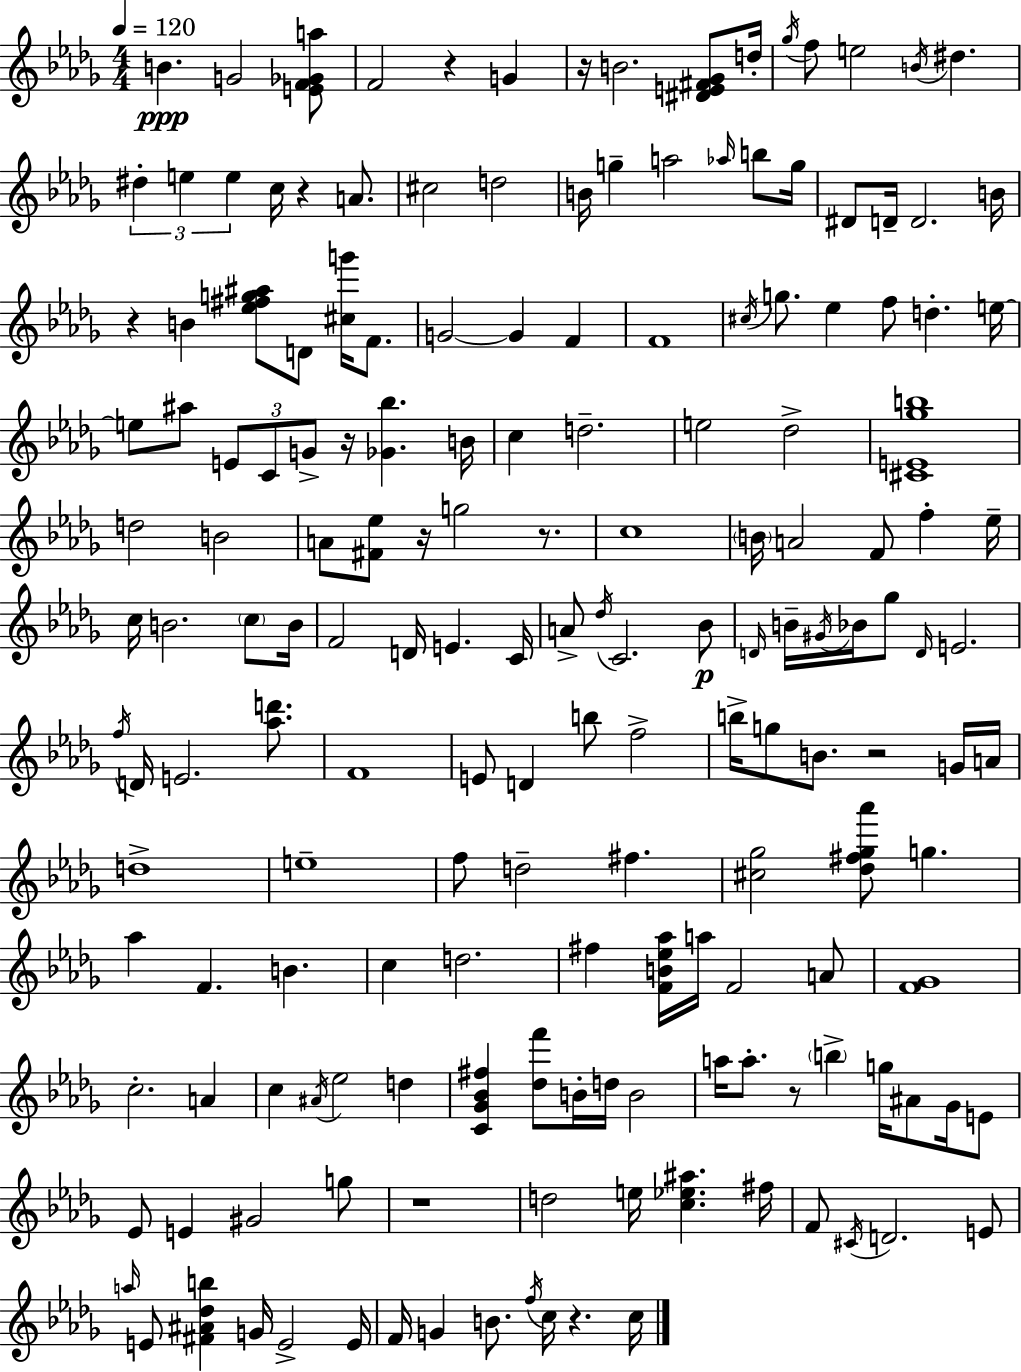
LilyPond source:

{
  \clef treble
  \numericTimeSignature
  \time 4/4
  \key bes \minor
  \tempo 4 = 120
  b'4.\ppp g'2 <e' f' ges' a''>8 | f'2 r4 g'4 | r16 b'2. <dis' e' fis' ges'>8 d''16-. | \acciaccatura { ges''16 } f''8 e''2 \acciaccatura { b'16 } dis''4. | \break \tuplet 3/2 { dis''4-. e''4 e''4 } c''16 r4 a'8. | cis''2 d''2 | b'16 g''4-- a''2 \grace { aes''16 } b''8 g''16 | dis'8 d'16-- d'2. b'16 | \break r4 b'4 <ees'' fis'' g'' ais''>8 d'8 <cis'' g'''>16 f'8. | g'2~ g'4 f'4 | f'1 | \acciaccatura { cis''16 } g''8. ees''4 f''8 d''4.-. e''16~ | \break e''8 ais''8 \tuplet 3/2 { e'8 c'8 g'8-> } r16 <ges' bes''>4. b'16 | c''4 d''2.-- | e''2 des''2-> | <cis' e' ges'' b''>1 | \break d''2 b'2 | a'8 <fis' ees''>8 r16 g''2 r8. | c''1 | \parenthesize b'16 a'2 f'8 f''4-. ees''16-- | \break c''16 b'2. \parenthesize c''8 b'16 | f'2 d'16 e'4. c'16 | a'8-> \acciaccatura { des''16 } c'2. bes'8\p | \grace { d'16 } b'16-- \acciaccatura { gis'16 } bes'16 ges''8 \grace { d'16 } e'2. | \break \acciaccatura { f''16 } d'16 e'2. <aes'' d'''>8. | f'1 | e'8 d'4 b''8 f''2-> | b''16-> g''8 b'8. r2 g'16 a'16 | \break d''1-> | e''1-- | f''8 d''2-- fis''4. | <cis'' ges''>2 <des'' fis'' ges'' aes'''>8 g''4. | \break aes''4 f'4. b'4. | c''4 d''2. | fis''4 <f' b' ees'' aes''>16 a''16 f'2 a'8 | <f' ges'>1 | \break c''2.-. a'4 | c''4 \acciaccatura { ais'16 } ees''2 d''4 | <c' ges' bes' fis''>4 <des'' f'''>8 b'16-. d''16 b'2 | a''16 a''8.-. r8 \parenthesize b''4-> g''16 ais'8 ges'16 e'8 | \break ees'8 e'4 gis'2 g''8 | r1 | d''2 e''16 <c'' ees'' ais''>4. fis''16 | f'8 \acciaccatura { cis'16 } d'2. e'8 | \break \grace { a''16 } e'8 <fis' ais' des'' b''>4 g'16 e'2-> e'16 | f'16 g'4 b'8. \acciaccatura { f''16 } c''16 r4. c''16 | \bar "|."
}